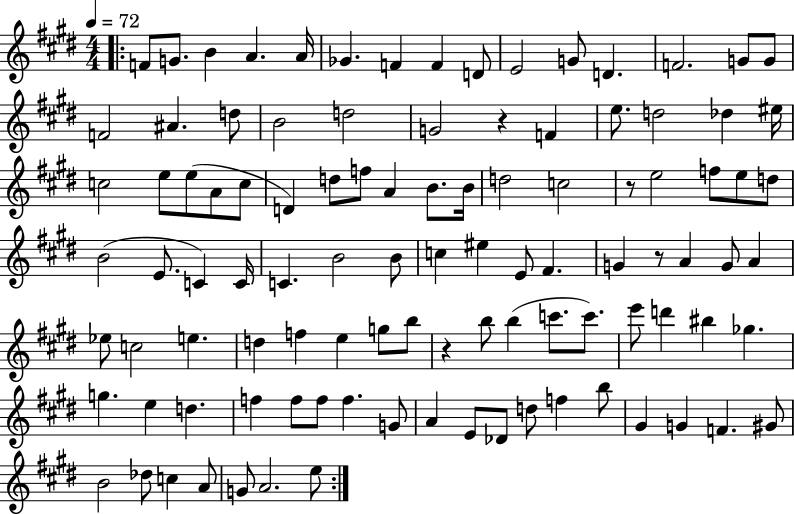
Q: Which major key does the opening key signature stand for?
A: E major